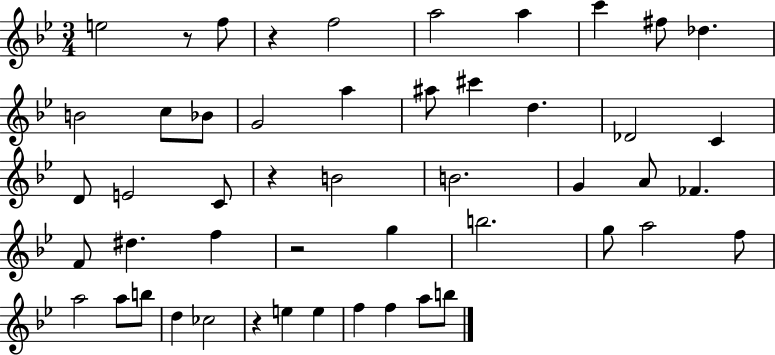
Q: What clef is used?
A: treble